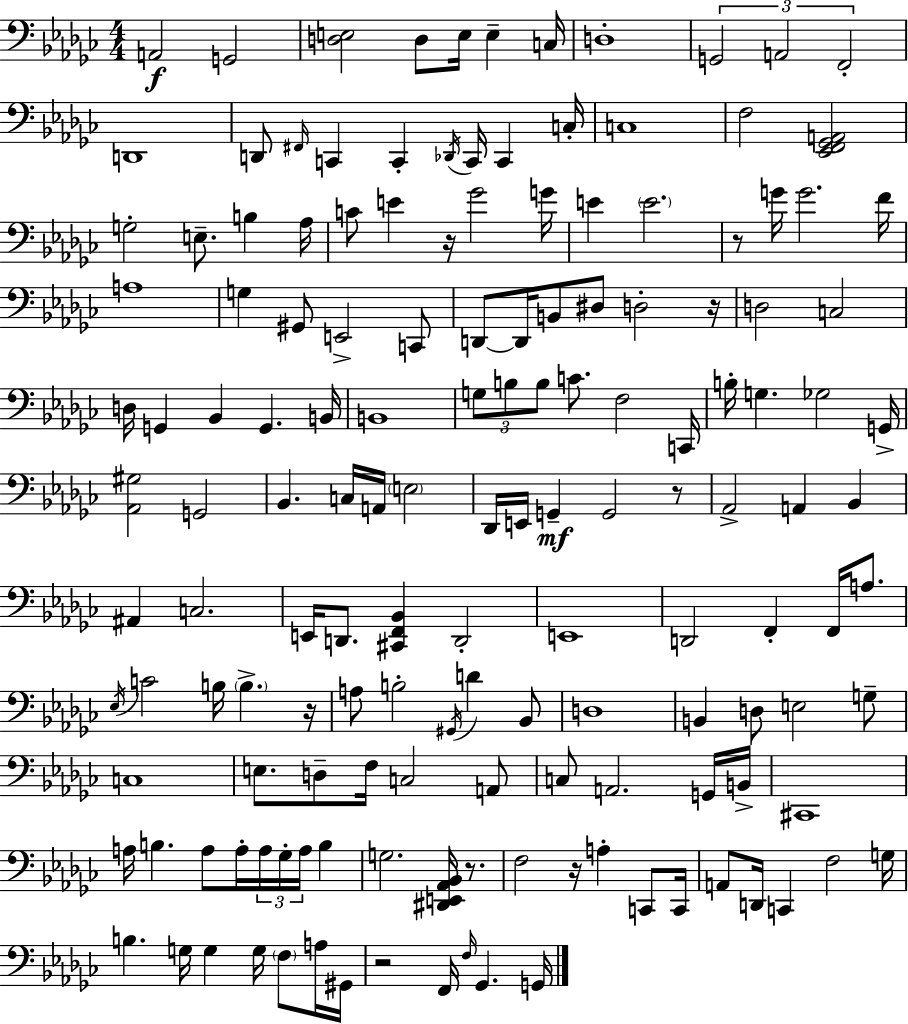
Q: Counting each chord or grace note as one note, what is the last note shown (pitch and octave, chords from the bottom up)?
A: G2